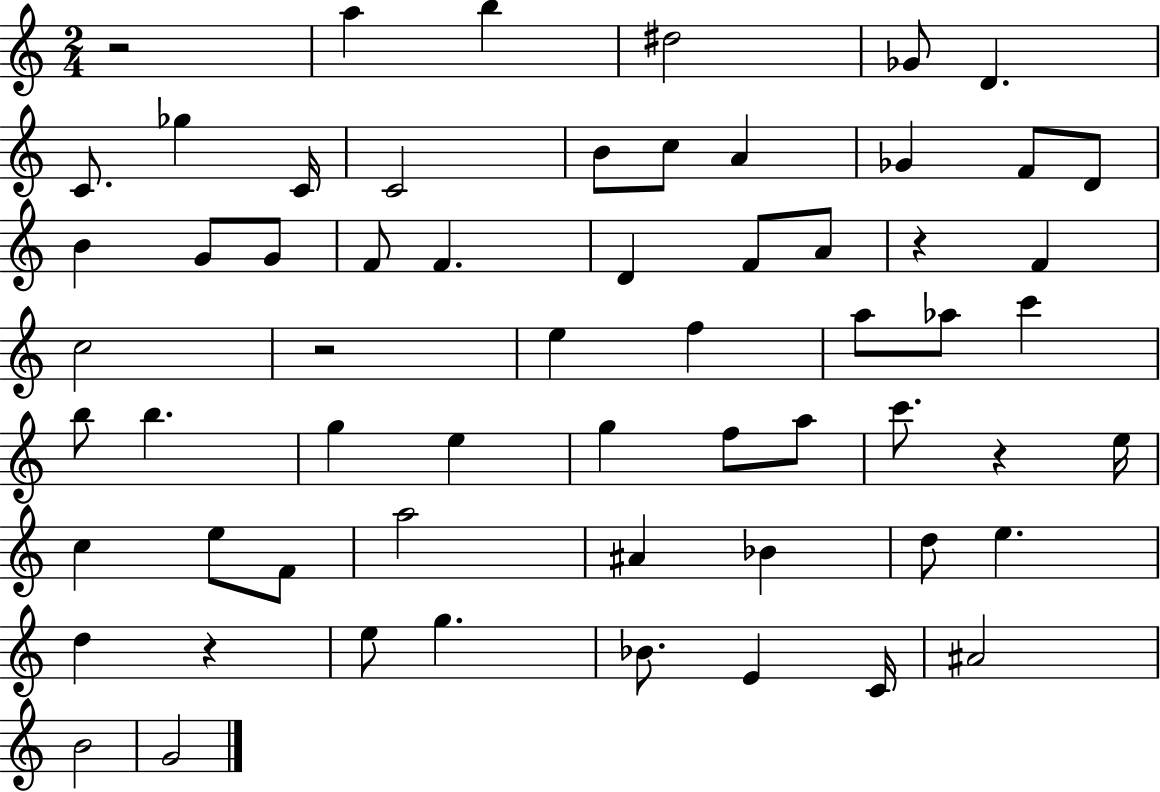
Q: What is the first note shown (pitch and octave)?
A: A5